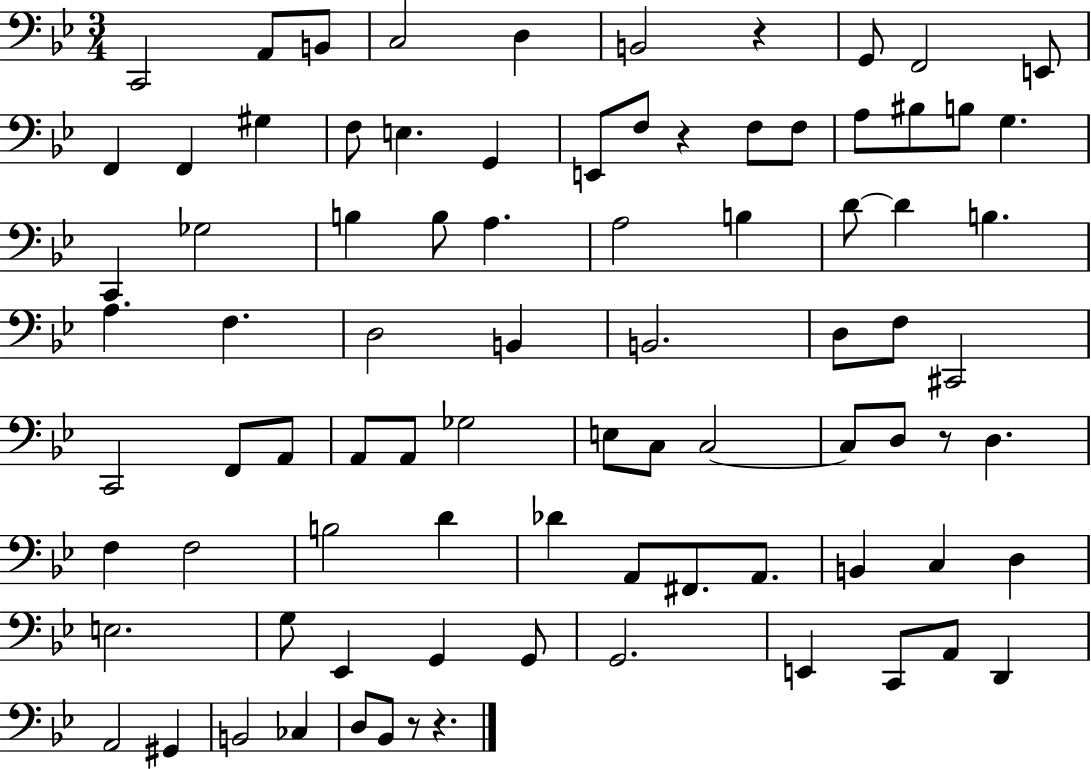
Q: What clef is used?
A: bass